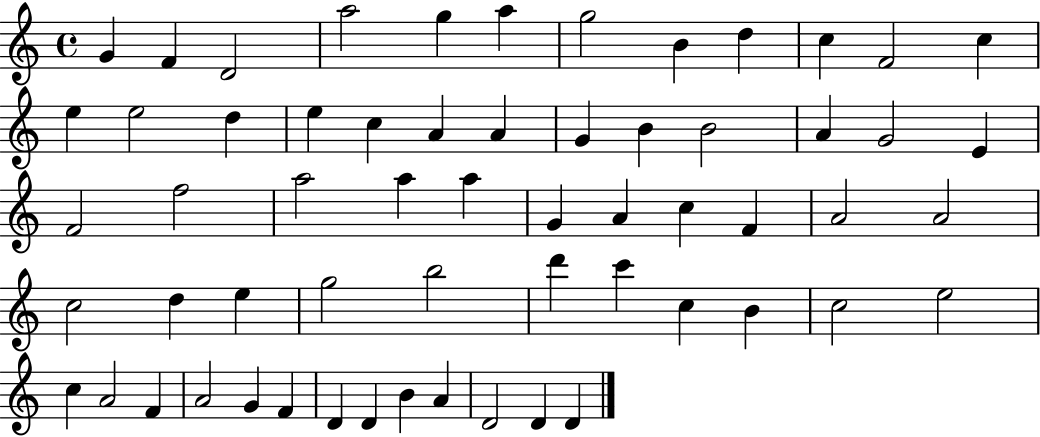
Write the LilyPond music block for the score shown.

{
  \clef treble
  \time 4/4
  \defaultTimeSignature
  \key c \major
  g'4 f'4 d'2 | a''2 g''4 a''4 | g''2 b'4 d''4 | c''4 f'2 c''4 | \break e''4 e''2 d''4 | e''4 c''4 a'4 a'4 | g'4 b'4 b'2 | a'4 g'2 e'4 | \break f'2 f''2 | a''2 a''4 a''4 | g'4 a'4 c''4 f'4 | a'2 a'2 | \break c''2 d''4 e''4 | g''2 b''2 | d'''4 c'''4 c''4 b'4 | c''2 e''2 | \break c''4 a'2 f'4 | a'2 g'4 f'4 | d'4 d'4 b'4 a'4 | d'2 d'4 d'4 | \break \bar "|."
}